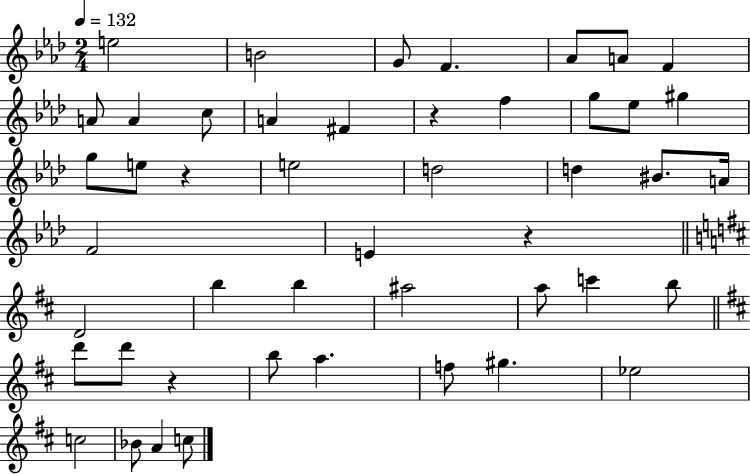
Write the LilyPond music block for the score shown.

{
  \clef treble
  \numericTimeSignature
  \time 2/4
  \key aes \major
  \tempo 4 = 132
  e''2 | b'2 | g'8 f'4. | aes'8 a'8 f'4 | \break a'8 a'4 c''8 | a'4 fis'4 | r4 f''4 | g''8 ees''8 gis''4 | \break g''8 e''8 r4 | e''2 | d''2 | d''4 bis'8. a'16 | \break f'2 | e'4 r4 | \bar "||" \break \key b \minor d'2 | b''4 b''4 | ais''2 | a''8 c'''4 b''8 | \break \bar "||" \break \key d \major d'''8 d'''8 r4 | b''8 a''4. | f''8 gis''4. | ees''2 | \break c''2 | bes'8 a'4 c''8 | \bar "|."
}